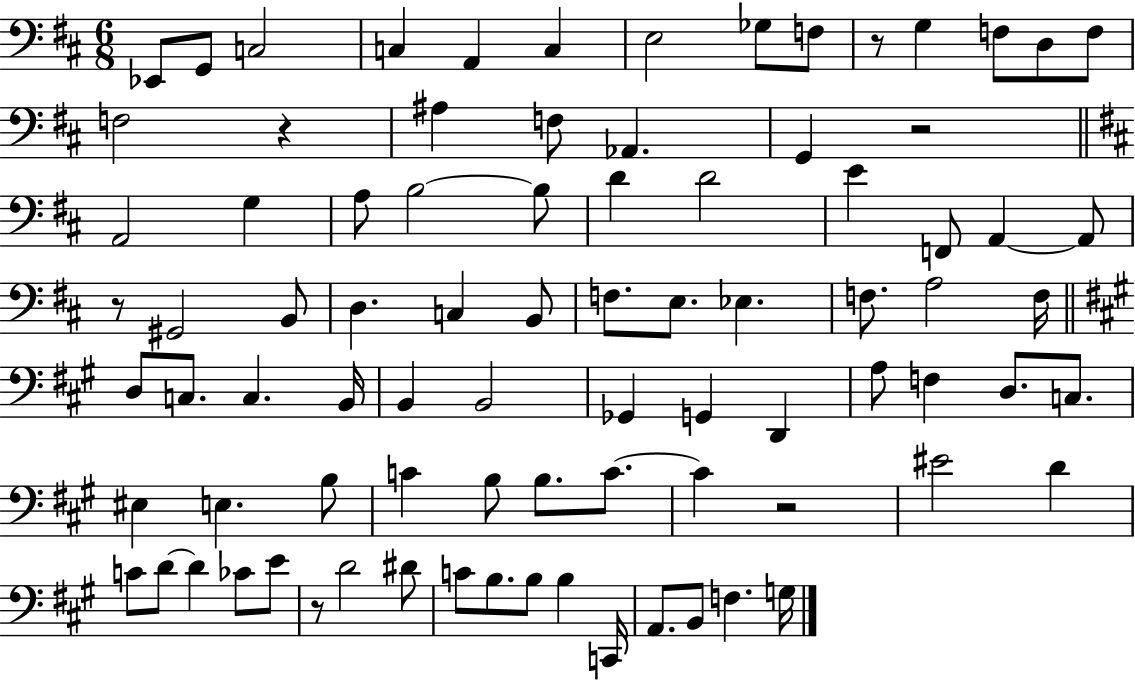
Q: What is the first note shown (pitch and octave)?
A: Eb2